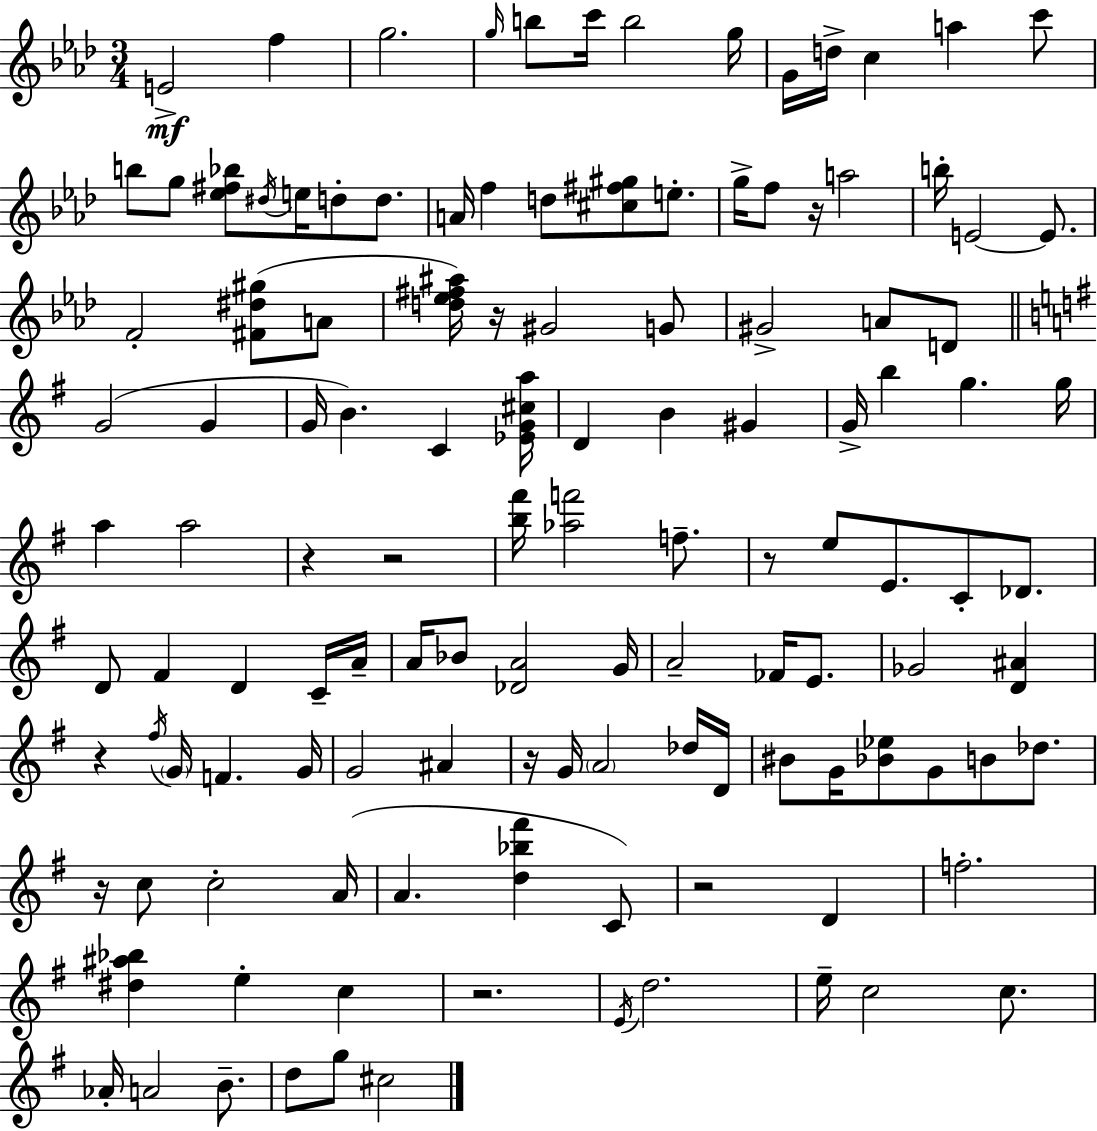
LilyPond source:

{
  \clef treble
  \numericTimeSignature
  \time 3/4
  \key aes \major
  e'2->\mf f''4 | g''2. | \grace { g''16 } b''8 c'''16 b''2 g''16 | g'16 d''16-> c''4 a''4 c'''8 | \break b''8 g''8 <ees'' fis'' bes''>8 \acciaccatura { dis''16 } e''16 d''8-. d''8. | a'16 f''4 d''8 <cis'' fis'' gis''>8 e''8.-. | g''16-> f''8 r16 a''2 | b''16-. e'2~ e'8. | \break f'2-. <fis' dis'' gis''>8( a'8 | <d'' ees'' fis'' ais''>16) r16 gis'2 g'8 | gis'2-> a'8 d'8 | \bar "||" \break \key g \major g'2( g'4 | g'16 b'4.) c'4 <ees' g' cis'' a''>16 | d'4 b'4 gis'4 | g'16-> b''4 g''4. g''16 | \break a''4 a''2 | r4 r2 | <b'' fis'''>16 <aes'' f'''>2 f''8.-- | r8 e''8 e'8. c'8-. des'8. | \break d'8 fis'4 d'4 c'16-- a'16-- | a'16 bes'8 <des' a'>2 g'16 | a'2-- fes'16 e'8. | ges'2 <d' ais'>4 | \break r4 \acciaccatura { fis''16 } \parenthesize g'16 f'4. g'16 | g'2 ais'4 | r16 g'16 \parenthesize a'2 des''16 d'16 | bis'8 g'16 <bes' ees''>8 g'8 b'8 des''8. | \break r16 c''8 c''2-. a'16( | a'4. <d'' bes'' fis'''>4 c'8) | r2 d'4 | f''2.-. | \break <dis'' ais'' bes''>4 e''4-. c''4 | r2. | \acciaccatura { e'16 } d''2. | e''16-- c''2 c''8. | \break aes'16-. a'2 b'8.-- | d''8 g''8 cis''2 | \bar "|."
}